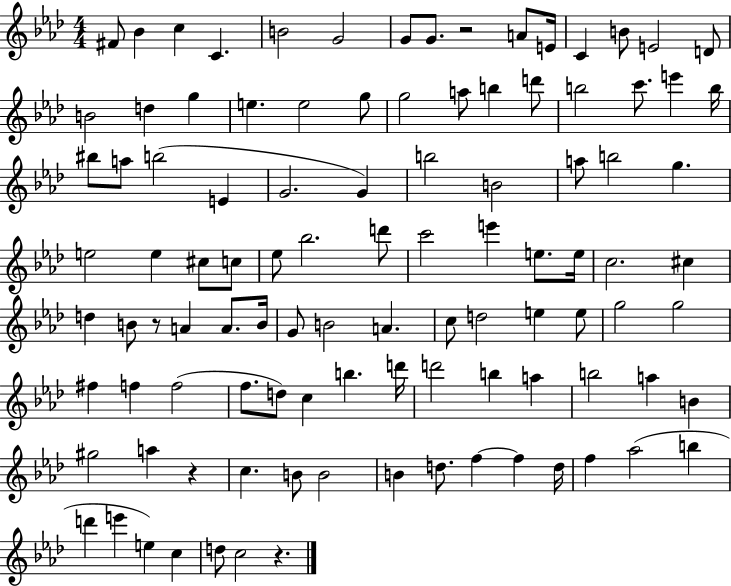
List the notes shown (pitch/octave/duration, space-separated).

F#4/e Bb4/q C5/q C4/q. B4/h G4/h G4/e G4/e. R/h A4/e E4/s C4/q B4/e E4/h D4/e B4/h D5/q G5/q E5/q. E5/h G5/e G5/h A5/e B5/q D6/e B5/h C6/e. E6/q B5/s B#5/e A5/e B5/h E4/q G4/h. G4/q B5/h B4/h A5/e B5/h G5/q. E5/h E5/q C#5/e C5/e Eb5/e Bb5/h. D6/e C6/h E6/q E5/e. E5/s C5/h. C#5/q D5/q B4/e R/e A4/q A4/e. B4/s G4/e B4/h A4/q. C5/e D5/h E5/q E5/e G5/h G5/h F#5/q F5/q F5/h F5/e. D5/e C5/q B5/q. D6/s D6/h B5/q A5/q B5/h A5/q B4/q G#5/h A5/q R/q C5/q. B4/e B4/h B4/q D5/e. F5/q F5/q D5/s F5/q Ab5/h B5/q D6/q E6/q E5/q C5/q D5/e C5/h R/q.